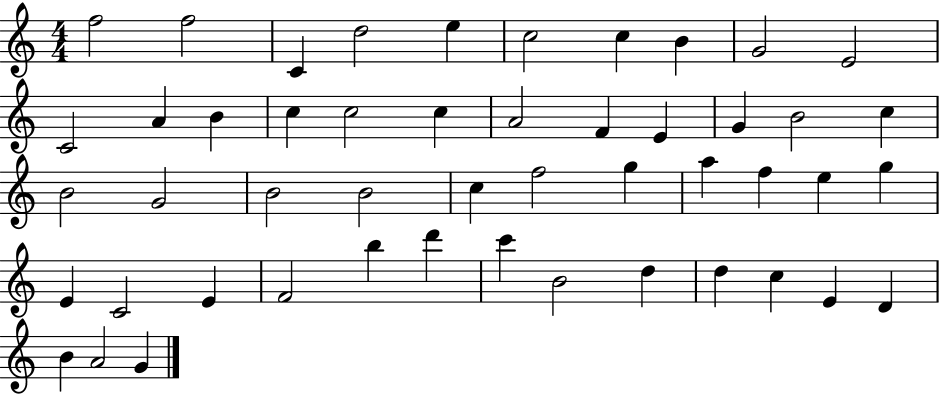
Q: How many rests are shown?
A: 0